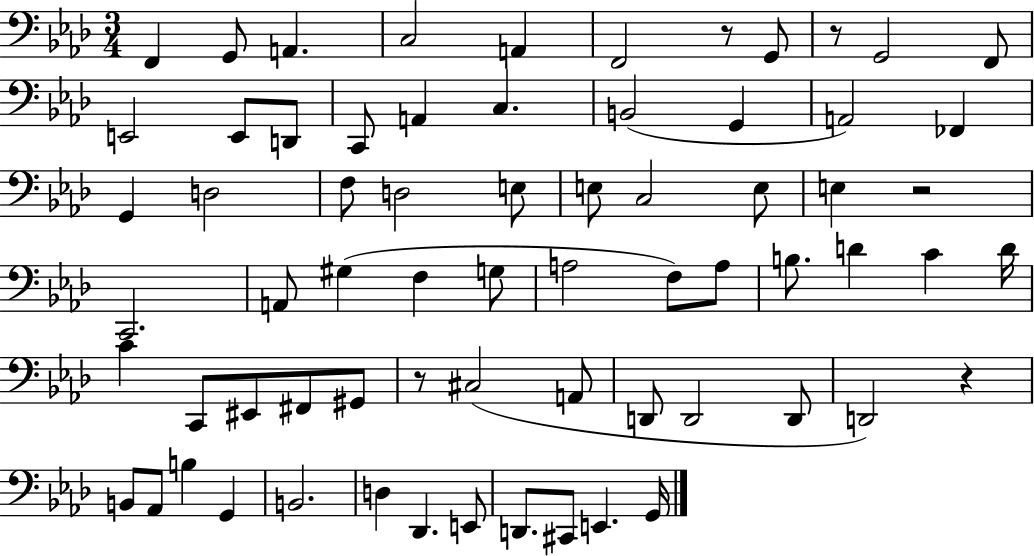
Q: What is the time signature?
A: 3/4